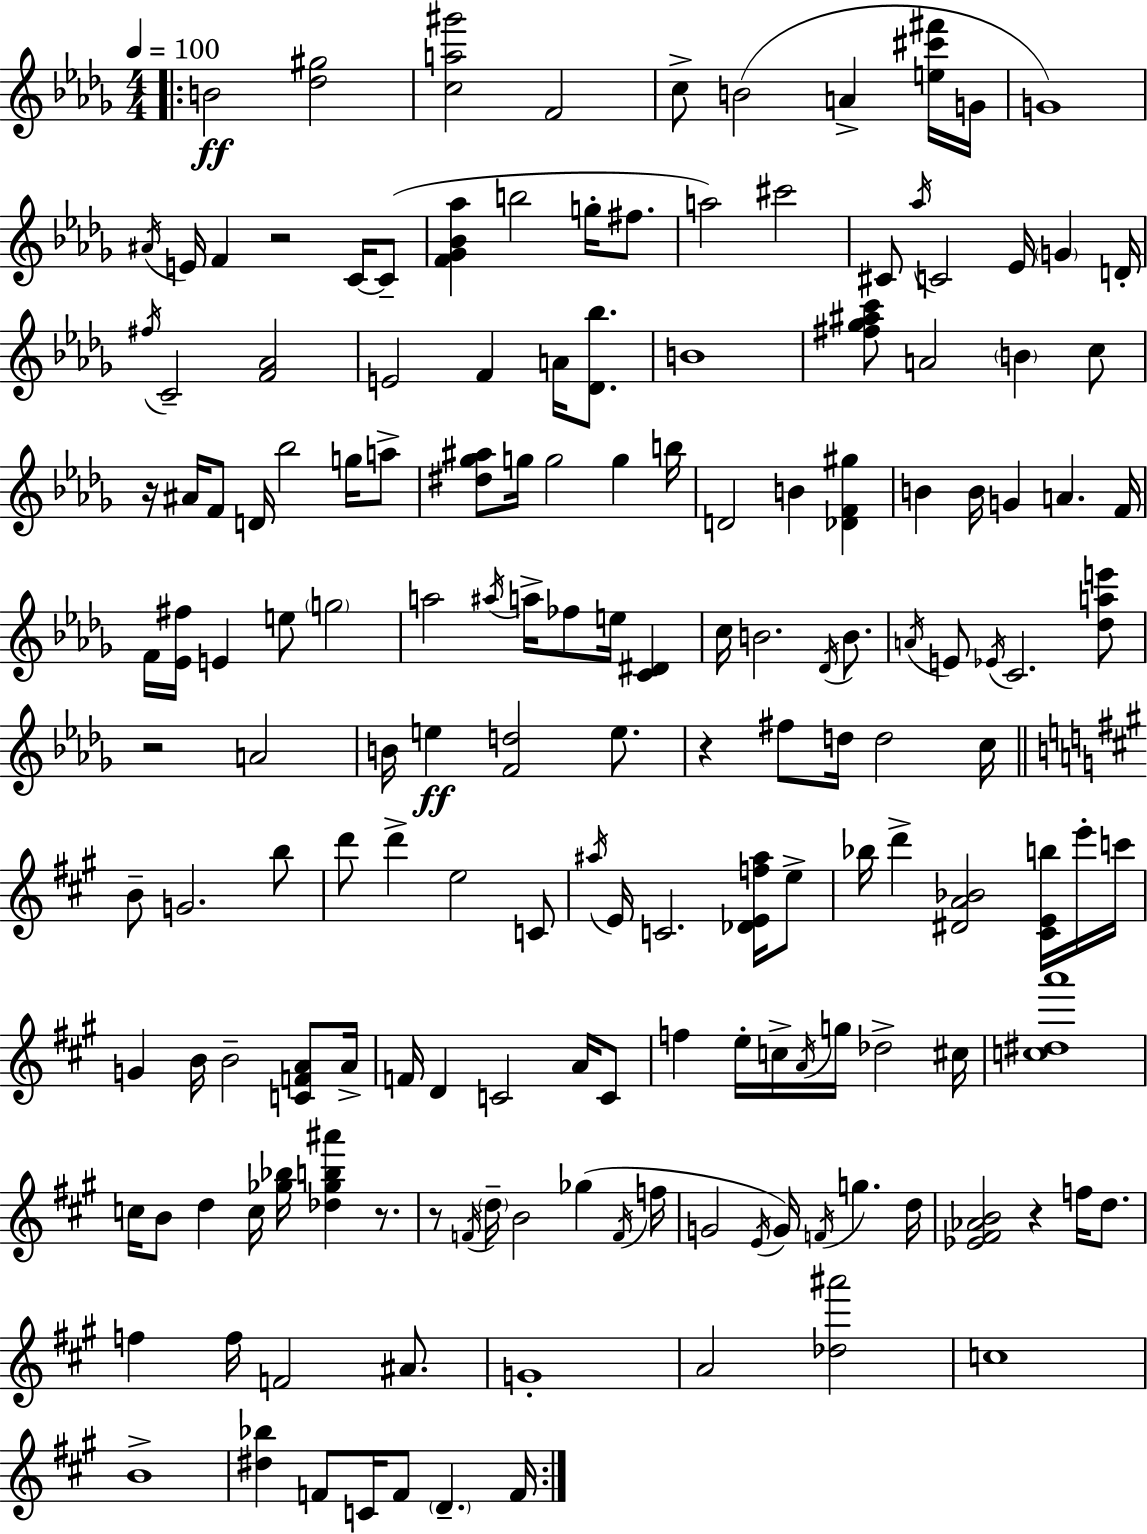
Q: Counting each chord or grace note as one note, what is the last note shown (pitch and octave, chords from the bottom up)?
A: F4